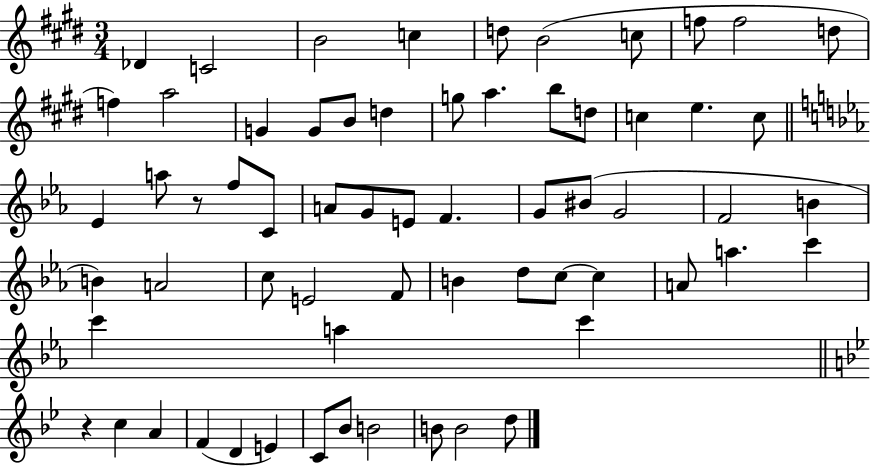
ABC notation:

X:1
T:
M:3/4
L:1/8
K:E
_D2 =C4 | B4 =c2 | =d (B4 =c | =f =f4 =d |
=f2) a4 | =G2 =G B =d2 | =g a3 b =d | =c2 e3 =c ||
K:Cm
E2 =a z f C | =A G =E F3 | G (^B G4 | F4 =B2 |
=B2) =A4 | c =E4 F | =B2 d c- c2 | =A =a3 c'2 |
c'2 =a2 c'2 ||
K:Bb
z2 c2 A2 | (F2 D2 =E2) | C B =B4 | =B =B4 d |]